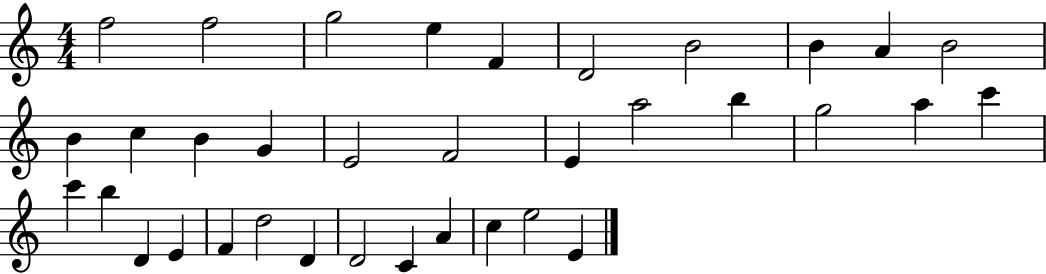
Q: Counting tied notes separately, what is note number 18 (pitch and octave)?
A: A5